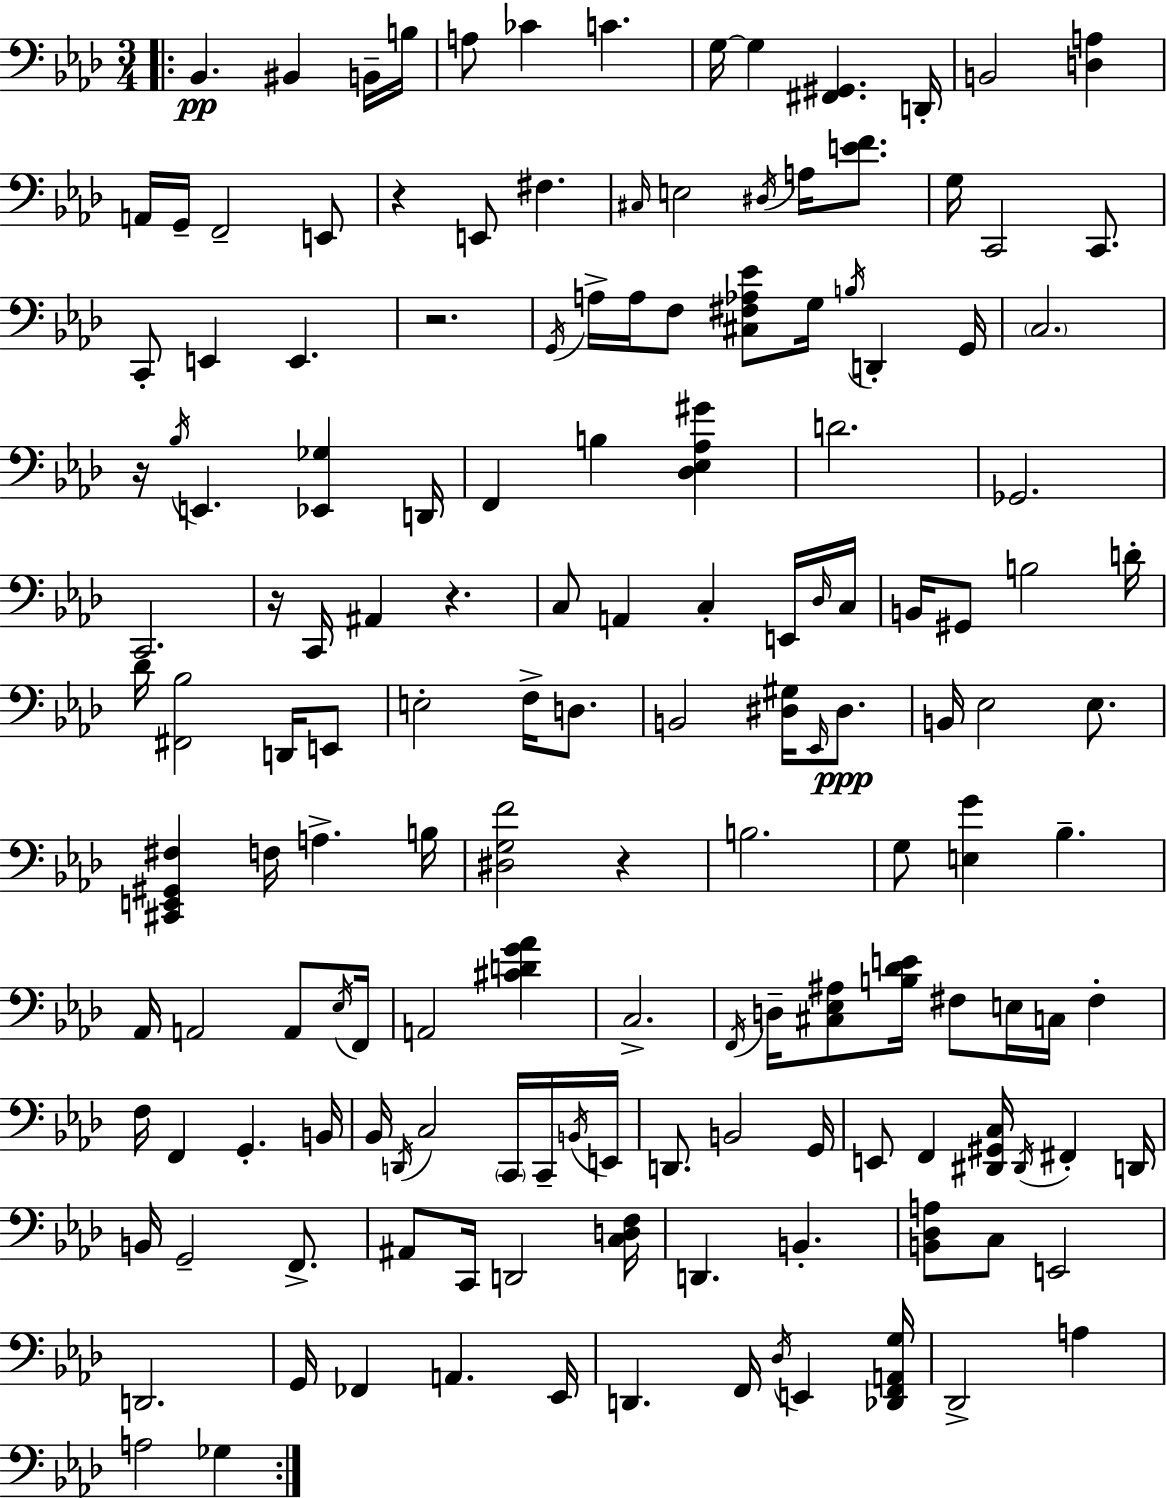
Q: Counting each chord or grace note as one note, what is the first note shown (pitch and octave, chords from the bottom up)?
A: Bb2